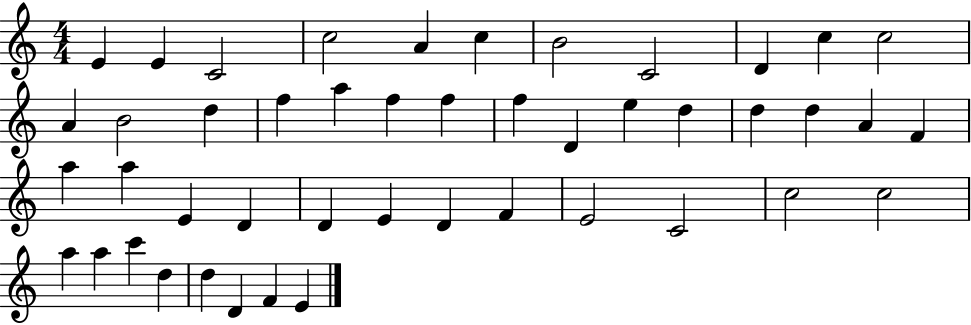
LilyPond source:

{
  \clef treble
  \numericTimeSignature
  \time 4/4
  \key c \major
  e'4 e'4 c'2 | c''2 a'4 c''4 | b'2 c'2 | d'4 c''4 c''2 | \break a'4 b'2 d''4 | f''4 a''4 f''4 f''4 | f''4 d'4 e''4 d''4 | d''4 d''4 a'4 f'4 | \break a''4 a''4 e'4 d'4 | d'4 e'4 d'4 f'4 | e'2 c'2 | c''2 c''2 | \break a''4 a''4 c'''4 d''4 | d''4 d'4 f'4 e'4 | \bar "|."
}